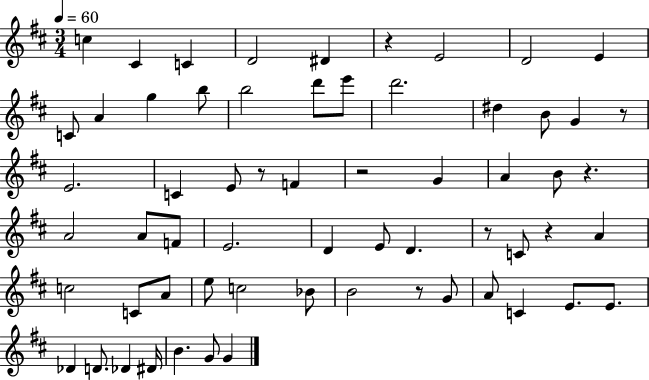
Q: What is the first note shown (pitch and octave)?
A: C5